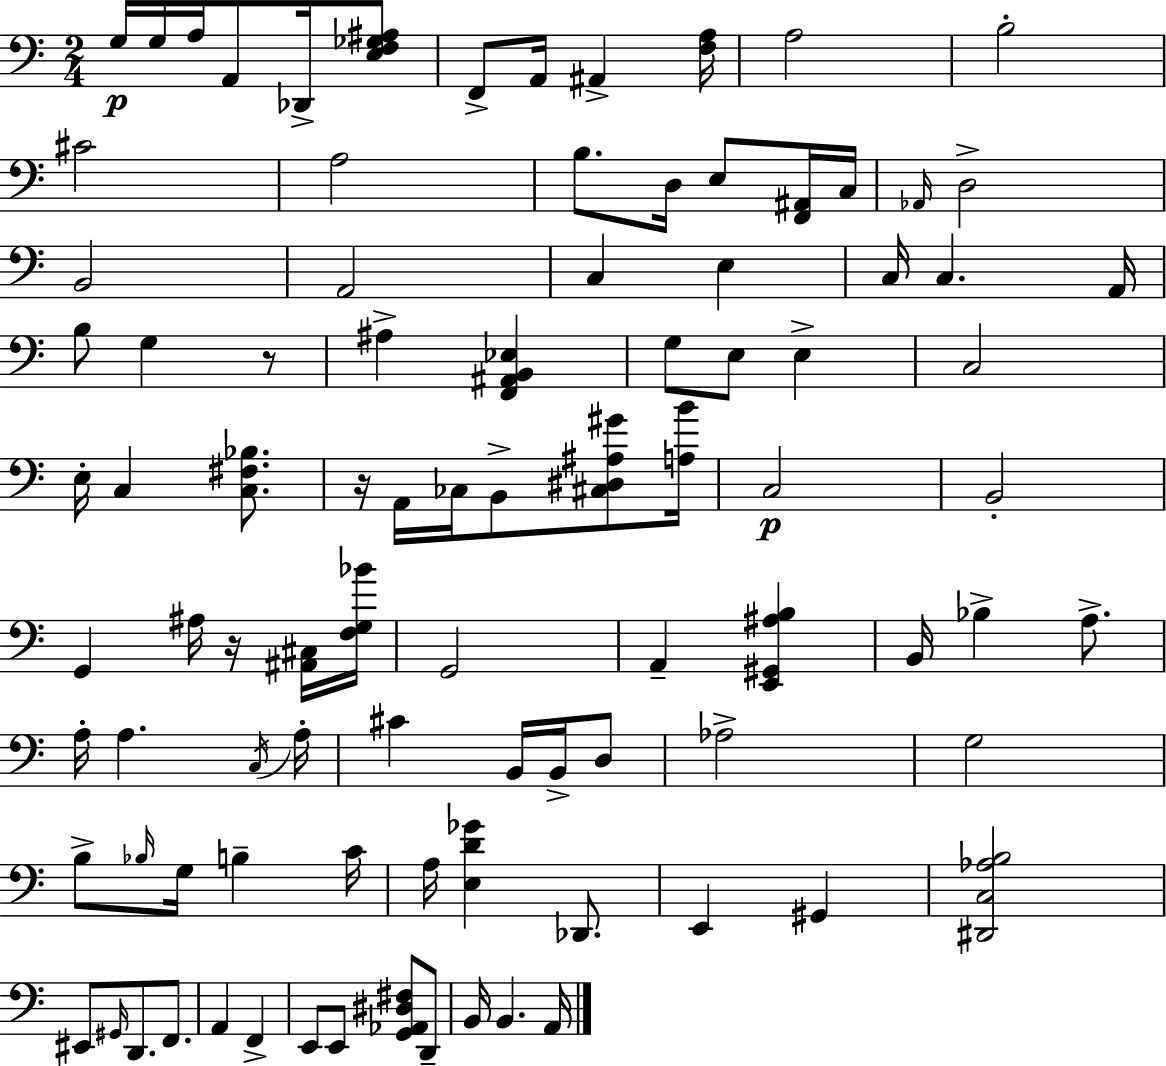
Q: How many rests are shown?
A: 3